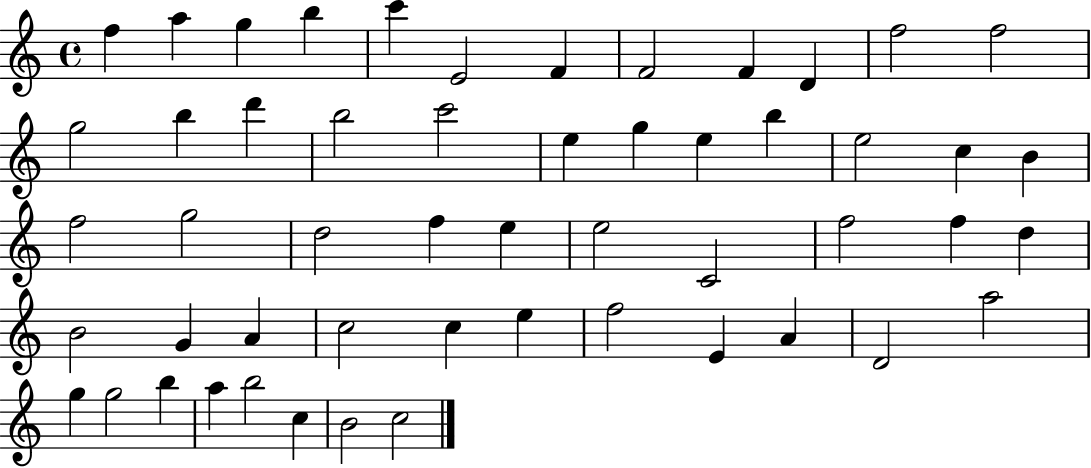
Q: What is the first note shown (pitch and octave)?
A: F5